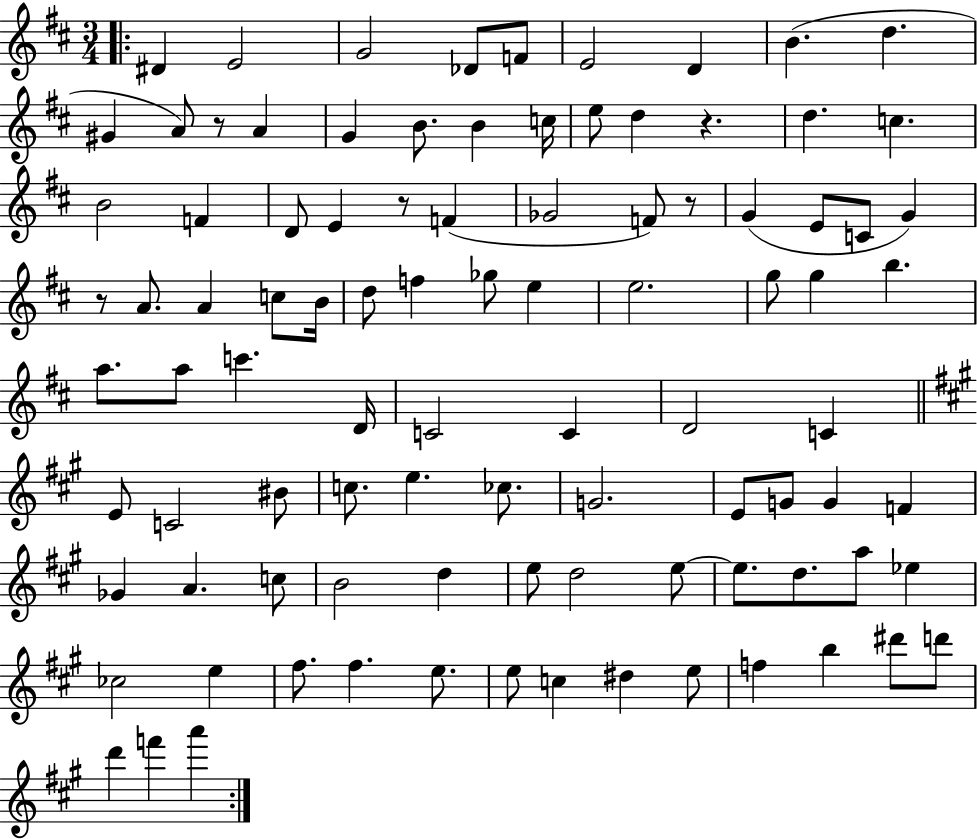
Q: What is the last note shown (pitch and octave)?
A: A6